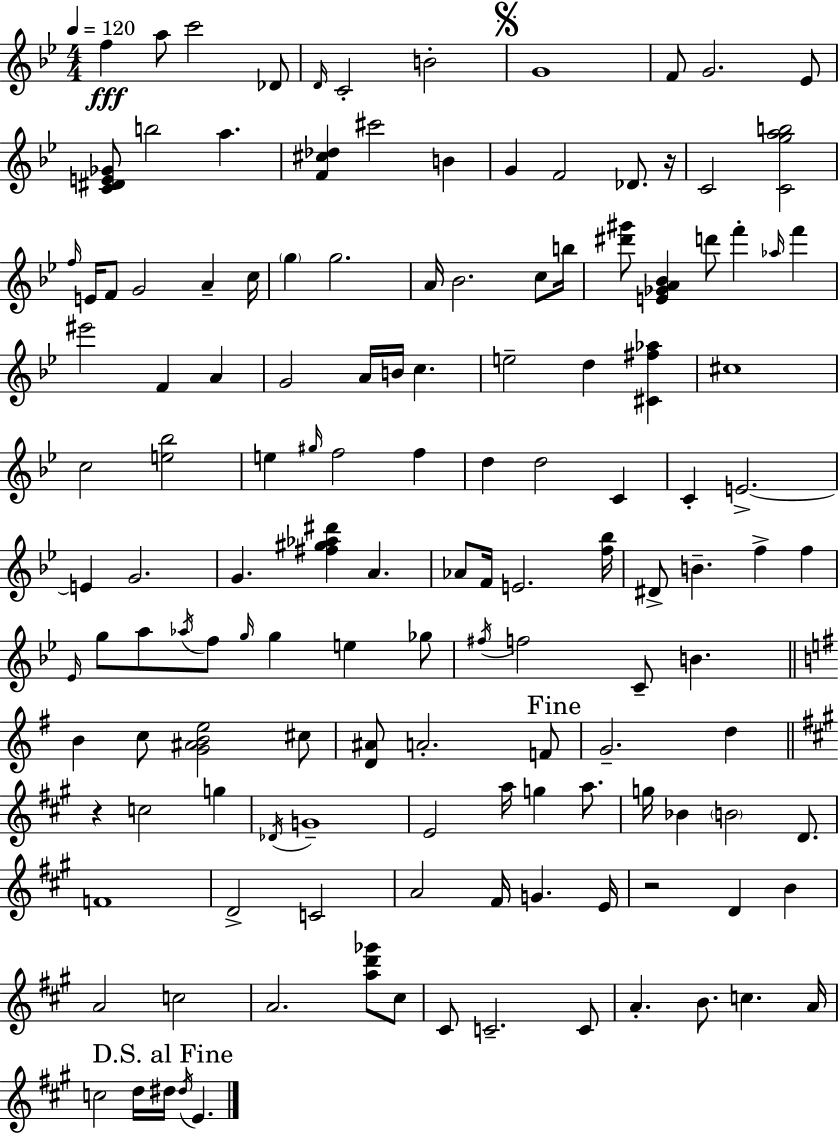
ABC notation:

X:1
T:
M:4/4
L:1/8
Q:1/4=120
K:Gm
!fff!f2 a c'4 _D | {D/2} .C4 .=B4 !segno!| G8 | F G6 E |
[C^D=E_G] =b4 a3 | [F^c_d]2 ^c'4 =B2 | G2 F4 _D3/2 z/2 | C4 [Cga=b]4 |
{f/2} =E/2 F G4 !tenuto!A2 c/2 | g2 g6 | A/2 B6 c =b/2 | [^d'^g'] [=E_GAB]2 =d' .f'2 {_a/2} f'2 |
^e'4 F2 A2 | G4 A/2 =B/2 c3 | !tenuto!=e4 d2 [^C^f_a]2 | ^c8 |
c4 [=eb]4 | =e2 {^g/2} f4 f2 | d2 d4 C2 | .C2 !accent!=E6- |
=E2 G6 | G3 [^f^g_a^d']2 =A3 | _A F/2 =E6 [fb]/2 | !accent!^D !tenuto!=B3 !accent!f2 f2 |
{E/2} g a {/_a/2} f {g/2} g2 =e2 _g | {/^f/2} =f4 !tenuto!C =B3 ||
K:Em
B2 c [G^ABe]4 ^c | [D^A] .=A6 =F "^Fine"| !tenuto!G6 d2 ||
K:A
z2 =c4 =g2 | {/_D/2} !tenuto!=G8 | E4 a/2 =g2 a3/2 | =g/2 _B2 =B4 D3/2 |
=F8 | !accent!D4 =C4 | A4 F/2 =G3 E/2 | z4 D2 B2 |
A4 =c4 | A6 [ad'_g'] c | C !tenuto!=C6 =C | .A3 B3/2 =c3 A/2 |
=c4 d/2 ^d/2 {/^d/2} E3 "^D.S. al Fine"|]